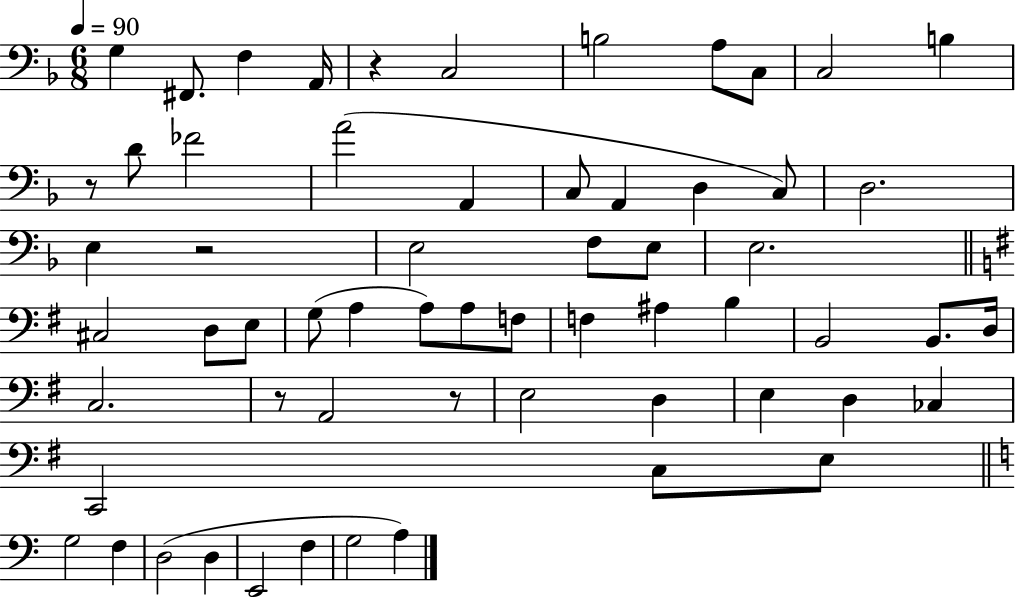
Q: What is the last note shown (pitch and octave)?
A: A3